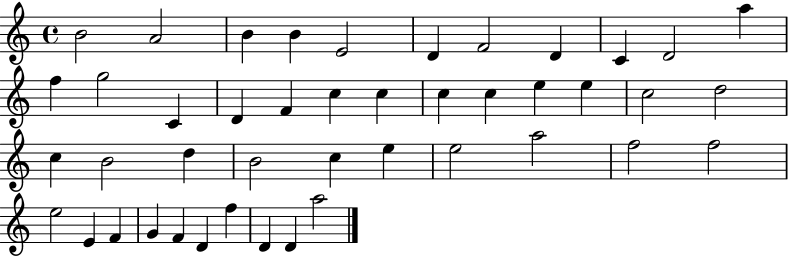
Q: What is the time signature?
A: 4/4